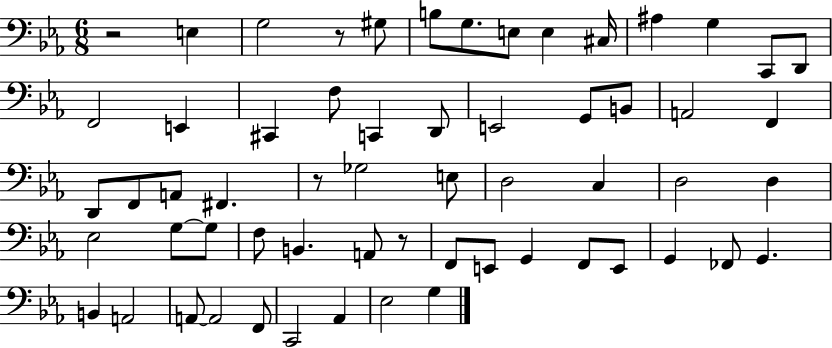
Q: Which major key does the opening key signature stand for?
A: Eb major